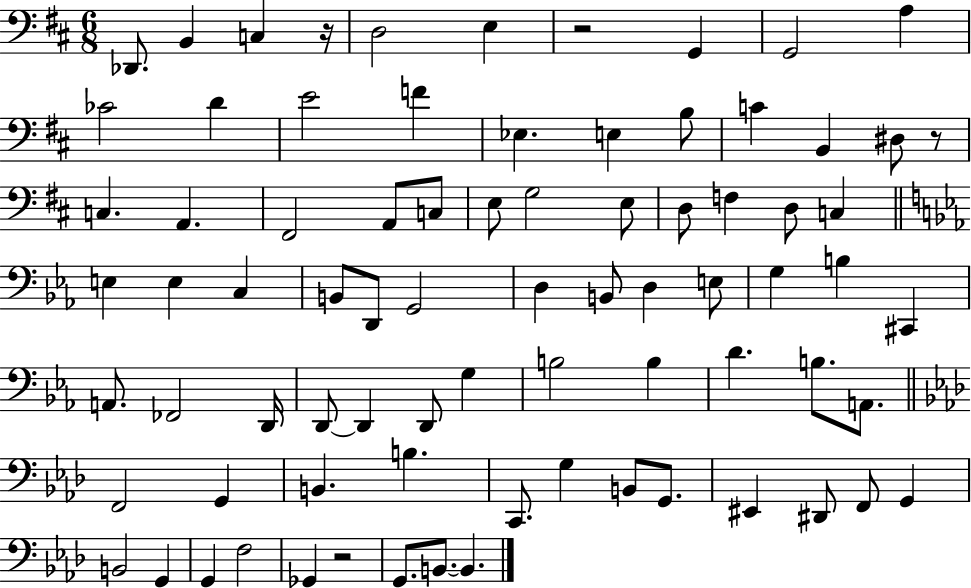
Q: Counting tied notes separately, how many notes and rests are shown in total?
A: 79